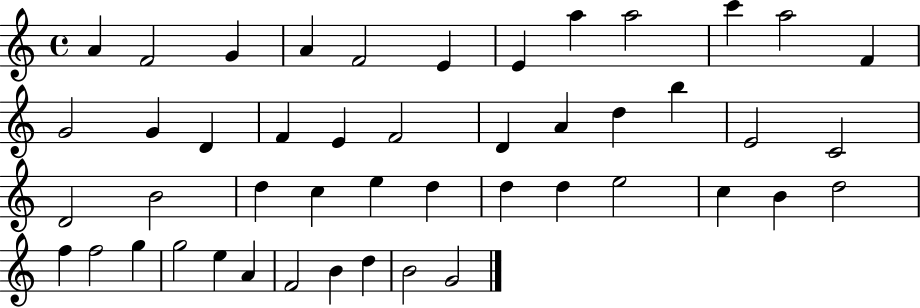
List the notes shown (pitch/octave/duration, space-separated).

A4/q F4/h G4/q A4/q F4/h E4/q E4/q A5/q A5/h C6/q A5/h F4/q G4/h G4/q D4/q F4/q E4/q F4/h D4/q A4/q D5/q B5/q E4/h C4/h D4/h B4/h D5/q C5/q E5/q D5/q D5/q D5/q E5/h C5/q B4/q D5/h F5/q F5/h G5/q G5/h E5/q A4/q F4/h B4/q D5/q B4/h G4/h